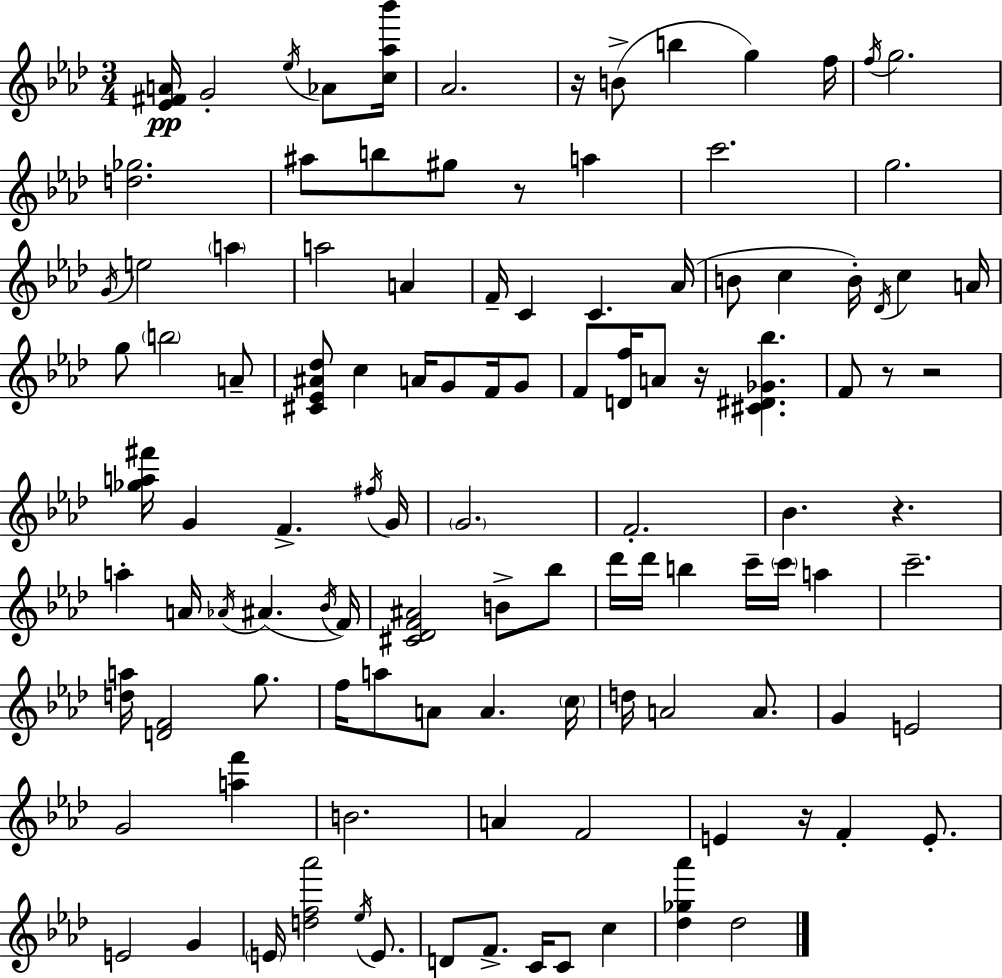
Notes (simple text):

[Eb4,F#4,A4]/s G4/h {Eb5/s} Ab4/e [C5,Ab5,Bb6]/s Ab4/h. R/s B4/e B5/q G5/q F5/s {F5/s} G5/h. [D5,Gb5]/h. A#5/e B5/e G#5/e R/e A5/q C6/h. G5/h. {G4/s} E5/h A5/q A5/h A4/q F4/s C4/q C4/q. Ab4/s B4/e C5/q B4/s {Db4/s} C5/q A4/s G5/e B5/h A4/e [C#4,Eb4,A#4,Db5]/e C5/q A4/s G4/e F4/s G4/e F4/e [D4,F5]/s A4/e R/s [C#4,D#4,Gb4,Bb5]/q. F4/e R/e R/h [Gb5,A5,F#6]/s G4/q F4/q. {F#5/s} G4/s G4/h. F4/h. Bb4/q. R/q. A5/q A4/s {Ab4/s} A#4/q. {Bb4/s} F4/s [C#4,Db4,F4,A#4]/h B4/e Bb5/e Db6/s Db6/s B5/q C6/s C6/s A5/q C6/h. [D5,A5]/s [D4,F4]/h G5/e. F5/s A5/e A4/e A4/q. C5/s D5/s A4/h A4/e. G4/q E4/h G4/h [A5,F6]/q B4/h. A4/q F4/h E4/q R/s F4/q E4/e. E4/h G4/q E4/s [D5,F5,Ab6]/h {Eb5/s} E4/e. D4/e F4/e. C4/s C4/e C5/q [Db5,Gb5,Ab6]/q Db5/h